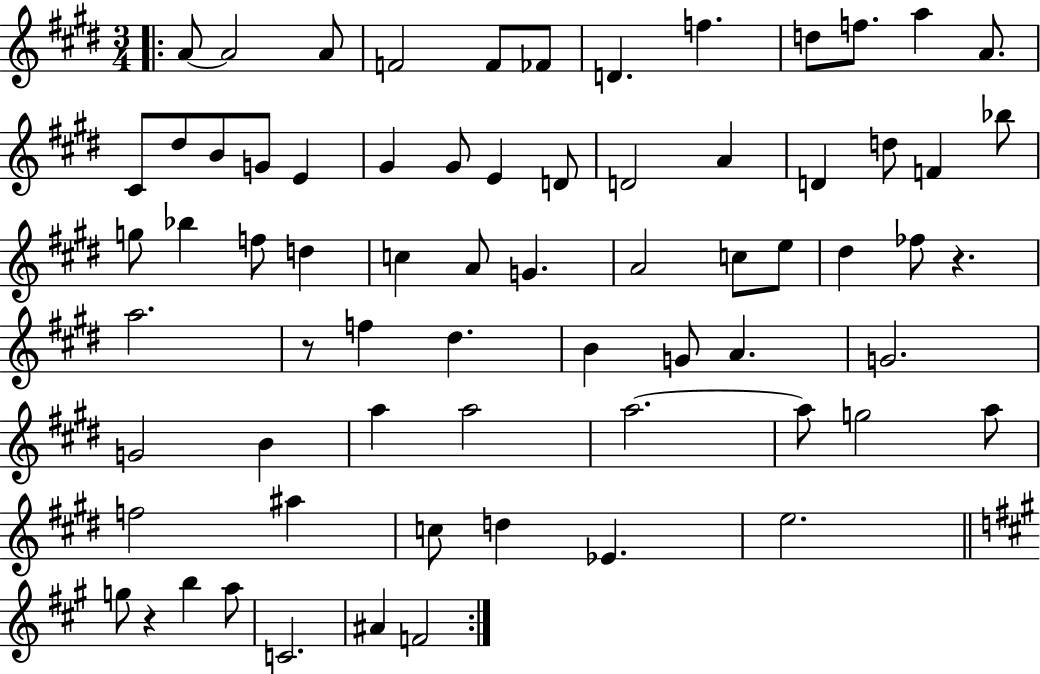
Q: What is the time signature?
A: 3/4